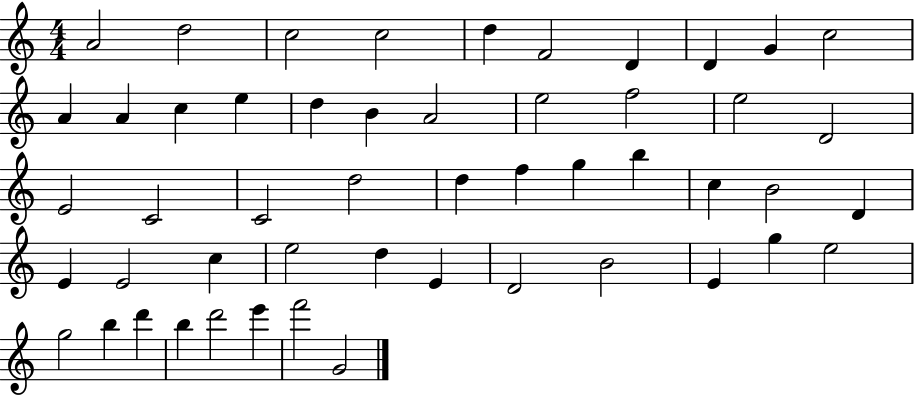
{
  \clef treble
  \numericTimeSignature
  \time 4/4
  \key c \major
  a'2 d''2 | c''2 c''2 | d''4 f'2 d'4 | d'4 g'4 c''2 | \break a'4 a'4 c''4 e''4 | d''4 b'4 a'2 | e''2 f''2 | e''2 d'2 | \break e'2 c'2 | c'2 d''2 | d''4 f''4 g''4 b''4 | c''4 b'2 d'4 | \break e'4 e'2 c''4 | e''2 d''4 e'4 | d'2 b'2 | e'4 g''4 e''2 | \break g''2 b''4 d'''4 | b''4 d'''2 e'''4 | f'''2 g'2 | \bar "|."
}